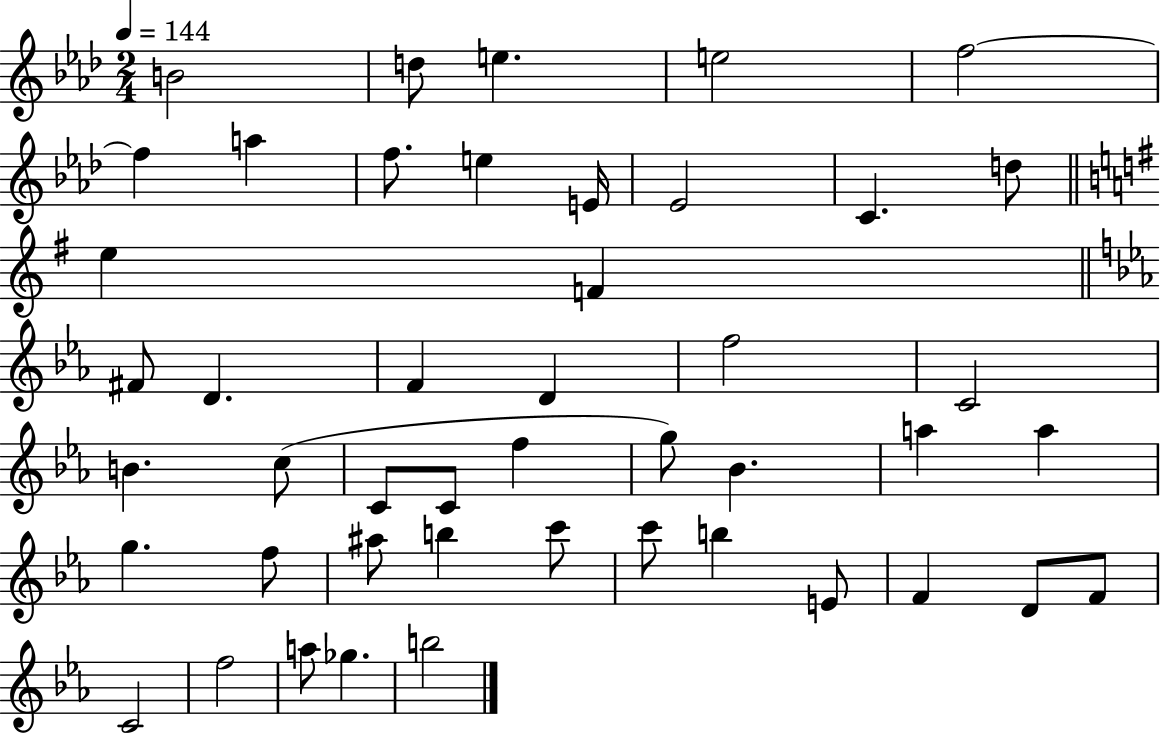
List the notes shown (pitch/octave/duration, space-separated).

B4/h D5/e E5/q. E5/h F5/h F5/q A5/q F5/e. E5/q E4/s Eb4/h C4/q. D5/e E5/q F4/q F#4/e D4/q. F4/q D4/q F5/h C4/h B4/q. C5/e C4/e C4/e F5/q G5/e Bb4/q. A5/q A5/q G5/q. F5/e A#5/e B5/q C6/e C6/e B5/q E4/e F4/q D4/e F4/e C4/h F5/h A5/e Gb5/q. B5/h